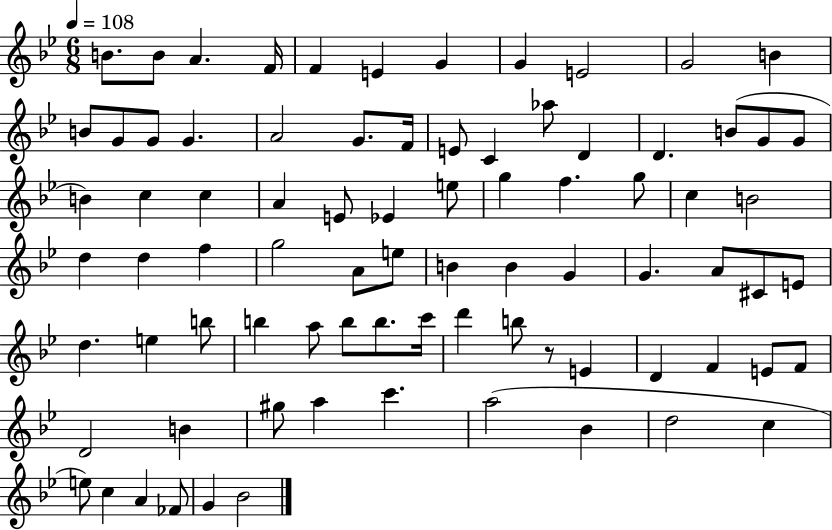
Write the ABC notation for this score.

X:1
T:
M:6/8
L:1/8
Q:1/4=108
K:Bb
=B3/2 =B A3 F/2 | F2 =E2 G2 | G2 =E4 | G4 =B2 |
=B G G G3 | A4 G3/2 F/2 | =E C2 _a D2 | D3 (=B G G |
=B2) c2 c2 | A2 =E _E2 =e | g2 f3 g | c2 =B4 |
d2 d2 f2 | g4 A =e | =B2 =B2 G2 | G3 A ^C =E |
d3 =e2 =b | =b2 a =b =b3/2 c'/2 | d'2 =b z =E2 | D2 F2 =E F |
D4 =B2 | ^g a2 c'3 | (a4 B2 | d4 c2 |
=e) c2 A2 _F | G2 B4 |]